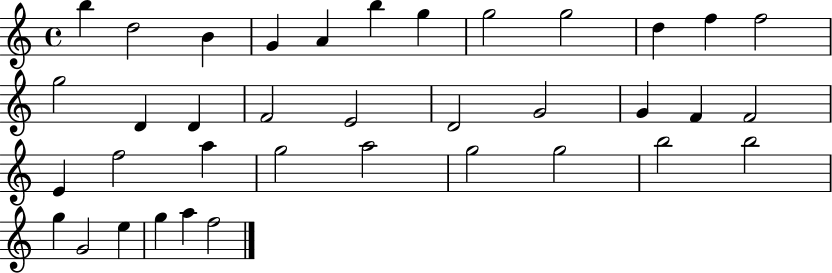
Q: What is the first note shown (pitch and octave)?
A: B5